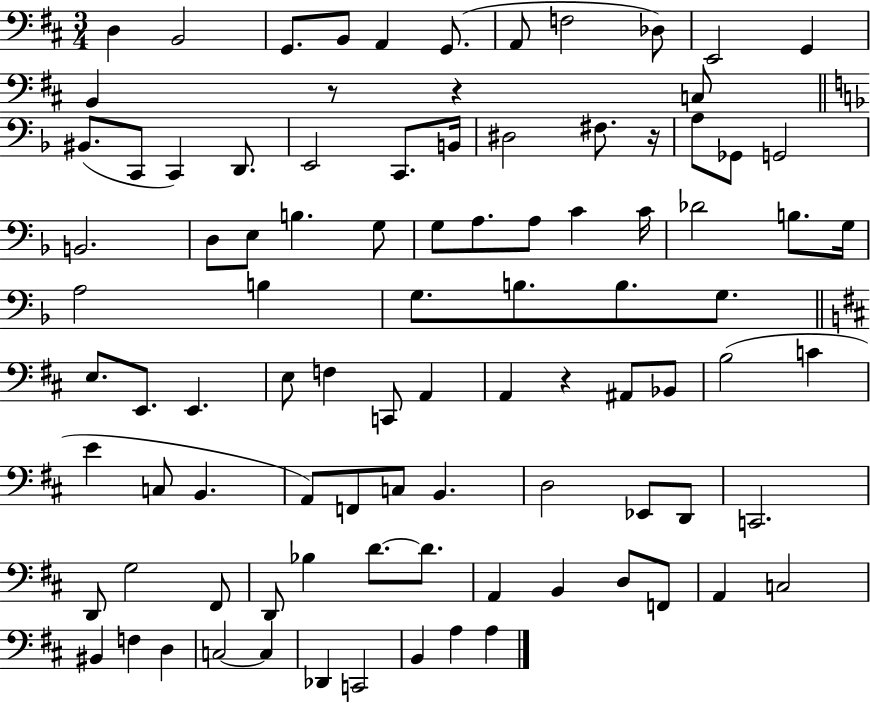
X:1
T:
M:3/4
L:1/8
K:D clef=bass
D,2 B,,4 | G,,3/2 B,, A,,2 (G,,3/2 | A,, =F,4 _D,) | E,,4 G,,2 |
B,,2 z z2 =C, ||
K:F clef=bass
(^B,,3/2 C,, C,,2) D,,3/2 | E,,4 C,,3/2 =B,,/2 | ^D,4 ^F,3/2 z/2 | A, _G,, =G,,4 |
=B,,6 | D, E, =B,3 G, | G, A,3/2 A, C2 C/2 | _D4 =B,3/2 G,/2 |
A,4 =B,2 | G,3/2 =B,3/2 =B,3/2 G,3/2 ||
K:D clef=bass
E,3/2 E,,3/2 E,,3 | E, =F,2 =C,, A,,2 | A,,2 z2 ^A,, _B,, | (B,4 =C2 |
E2 =C, B,,3 | A,,) =F,, =C, B,,3 | D,4 _E,, D,, | =C,,6 |
D,, G,4 F,, | D,, _B,2 D3/2- D3/2 | A,,2 B,,2 D, =F,, | A,,2 =C,4 |
^B,,2 =F,2 D,2 | =C,4- =C,2 | _D,,2 =C,,4 | B,,2 A,2 A,2 |]